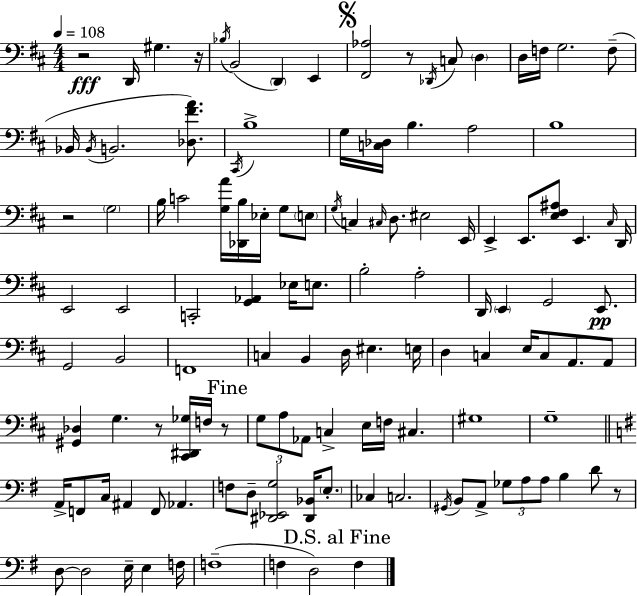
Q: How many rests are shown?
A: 7